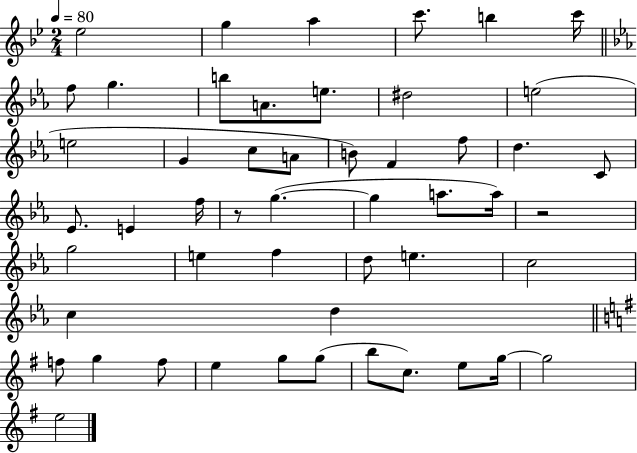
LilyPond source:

{
  \clef treble
  \numericTimeSignature
  \time 2/4
  \key bes \major
  \tempo 4 = 80
  ees''2 | g''4 a''4 | c'''8. b''4 c'''16 | \bar "||" \break \key c \minor f''8 g''4. | b''8 a'8. e''8. | dis''2 | e''2( | \break e''2 | g'4 c''8 a'8 | b'8) f'4 f''8 | d''4. c'8 | \break ees'8. e'4 f''16 | r8 g''4.~( | g''4 a''8. a''16) | r2 | \break g''2 | e''4 f''4 | d''8 e''4. | c''2 | \break c''4 d''4 | \bar "||" \break \key g \major f''8 g''4 f''8 | e''4 g''8 g''8( | b''8 c''8.) e''8 g''16~ | g''2 | \break e''2 | \bar "|."
}